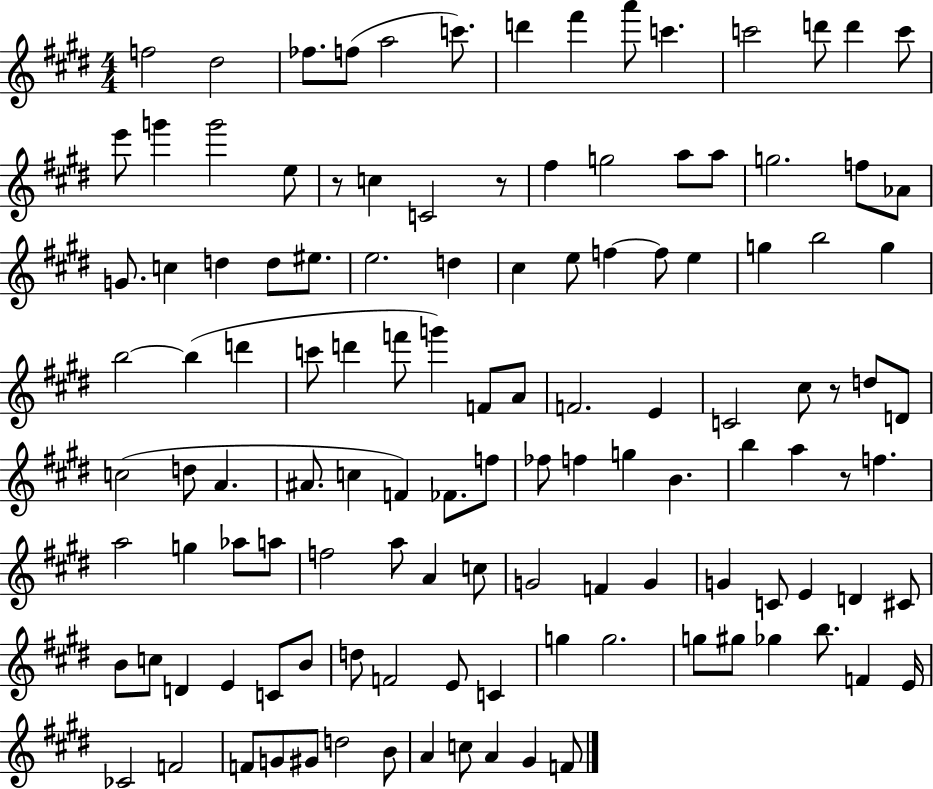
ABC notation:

X:1
T:
M:4/4
L:1/8
K:E
=f4 d4 | _f3/2 (=f a4 =c'3/2) | =d'2 f'2 a' =c'3 | =c'4 =d' =d'2 =c' |
e' =g'2 =g'4 e | z =c2 =C4 z | f2 =g4 a a | =g6 =f _A |
=G3/2 =c2 =d2 =d ^e3/2 | e6 =d2 | c2 e =f2- =f e2 | =g2 b4 =g2 |
b4- (b2 =d'2 | =c' =d'2 =f' =g'2) =F A | =F6 E2 | =C4 ^c z =d =D |
(=c4 =d A3 | ^A3/2 =c2 =F2) _F3/2 =f | _f =f2 =g2 B3 | b2 a2 z =f3 |
a4 =g2 _a =a | =f4 a A2 =c | =G4 =F2 =G2 | =G2 =C E2 =D2 ^C |
B =c =D2 E2 =C B | =d =F4 E =C2 | =g2 =g6 | =g ^g _g2 b3/2 =F2 E/2 |
_C4 =F4 | =F =G ^G =d4 B | A2 =c A2 G2 =F |]